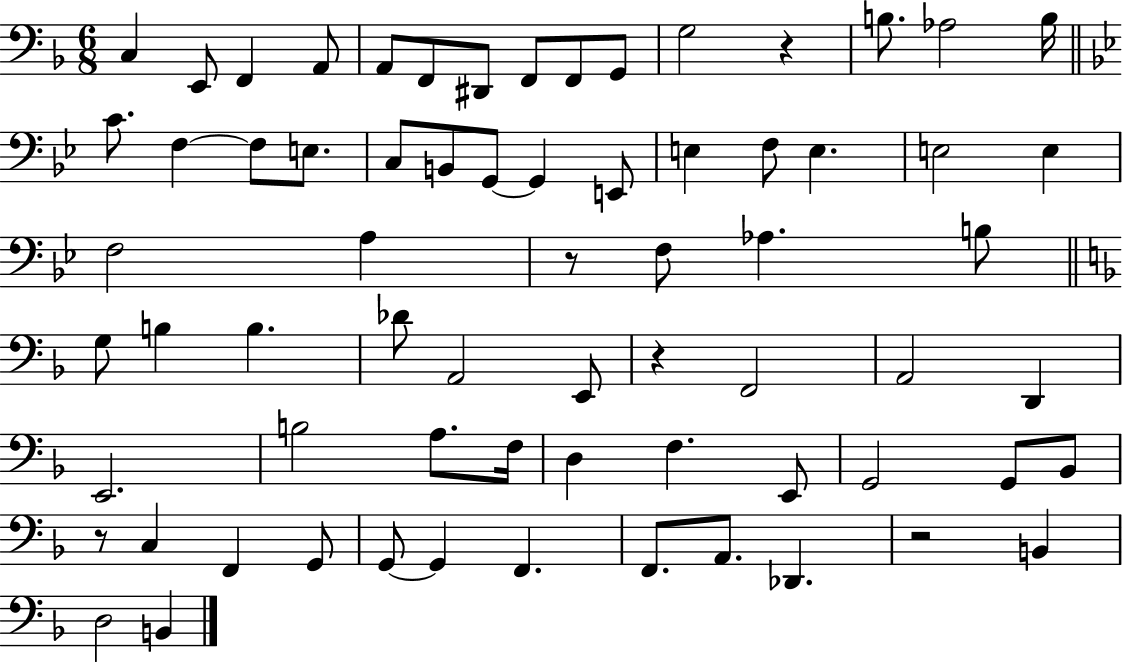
{
  \clef bass
  \numericTimeSignature
  \time 6/8
  \key f \major
  c4 e,8 f,4 a,8 | a,8 f,8 dis,8 f,8 f,8 g,8 | g2 r4 | b8. aes2 b16 | \break \bar "||" \break \key bes \major c'8. f4~ f8 e8. | c8 b,8 g,8~ g,4 e,8 | e4 f8 e4. | e2 e4 | \break f2 a4 | r8 f8 aes4. b8 | \bar "||" \break \key f \major g8 b4 b4. | des'8 a,2 e,8 | r4 f,2 | a,2 d,4 | \break e,2. | b2 a8. f16 | d4 f4. e,8 | g,2 g,8 bes,8 | \break r8 c4 f,4 g,8 | g,8~ g,4 f,4. | f,8. a,8. des,4. | r2 b,4 | \break d2 b,4 | \bar "|."
}